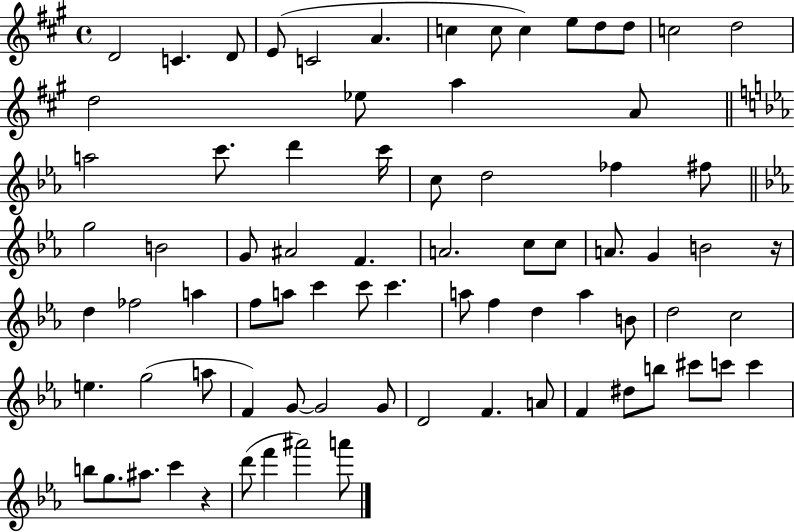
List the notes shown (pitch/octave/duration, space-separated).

D4/h C4/q. D4/e E4/e C4/h A4/q. C5/q C5/e C5/q E5/e D5/e D5/e C5/h D5/h D5/h Eb5/e A5/q A4/e A5/h C6/e. D6/q C6/s C5/e D5/h Fb5/q F#5/e G5/h B4/h G4/e A#4/h F4/q. A4/h. C5/e C5/e A4/e. G4/q B4/h R/s D5/q Fb5/h A5/q F5/e A5/e C6/q C6/e C6/q. A5/e F5/q D5/q A5/q B4/e D5/h C5/h E5/q. G5/h A5/e F4/q G4/e G4/h G4/e D4/h F4/q. A4/e F4/q D#5/e B5/e C#6/e C6/e C6/q B5/e G5/e. A#5/e. C6/q R/q D6/e F6/q A#6/h A6/e